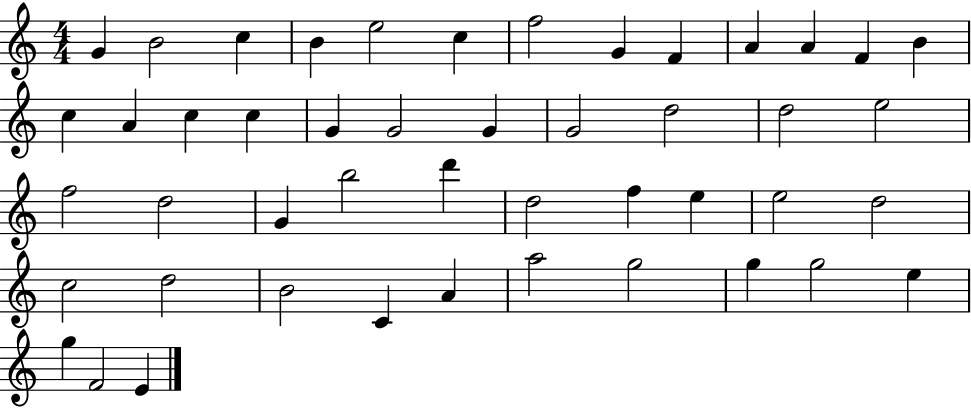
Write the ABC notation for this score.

X:1
T:
M:4/4
L:1/8
K:C
G2 B4 c2 | B2 e4 c2 | f4 G2 F2 | A2 A2 F2 B2 |
c2 A2 c2 c2 | G2 G4 G2 | G4 d4 | d4 e4 |
f4 d4 | G2 b4 d'2 | d4 f2 e2 | e4 d4 |
c4 d4 | B4 C2 A2 | a4 g4 | g2 g4 e2 |
g2 F4 E2 |]